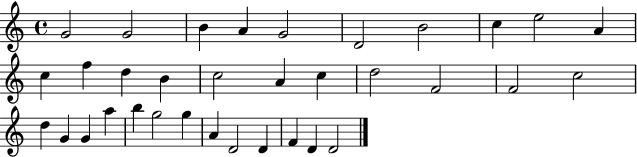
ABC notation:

X:1
T:
M:C
L:1/8
K:C
G4 G4 | B2 A2 G4 | D4 B4 | c2 e4 A2 |
c2 f2 d2 B2 | c4 A2 c2 | d4 F4 | F4 c4 |
d2 G2 G2 a2 | b2 g4 g2 | A2 D4 D2 | F2 D2 D4 |]